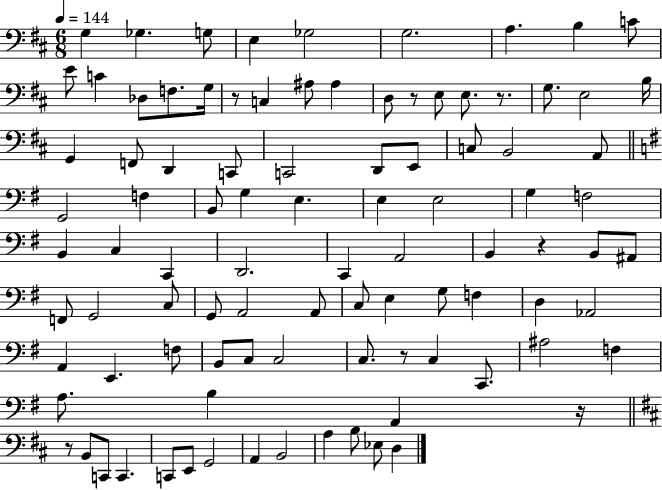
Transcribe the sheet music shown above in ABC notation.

X:1
T:
M:6/8
L:1/8
Q:1/4=144
K:D clef=bass
G,2 _G,3 =G, | E,2 _G,4 | G,6 | A,3 B,2 =C |
E =C2 _D, =F,3/2 G,/2 | z =C,2 ^A, ^A,2 | D, z E, E,3/2 z3/2 | G,3/2 E,4 B,/2 |
G,,2 =F,, D,,2 =C,, | =C,,4 D,, E,, | =C, B,,4 A,, ||
K:Em clef=bass
G,,4 =F,2 | B,, G,2 E,3 | E,2 E,4 | G,2 =F,4 |
B,,2 C,2 C,,2 | D,,6 | C,,2 A,,4 | B,,2 z2 B,, ^A,, |
=F,, G,,4 C, | G,, A,,4 A,, | C, E,2 G, =F,2 | D,2 _A,,4 |
A,,2 E,,3 =F, | B,, C, C,4 | C,3/2 z C,2 C,,3/2 | ^A,4 =F,2 |
A,3/2 B,2 A,,2 z/2 ||
K:D clef=bass
z B,, =C,, =C,,3 | =C,, E,, G,,4 | A,,2 B,,4 | A,2 B, _E, D,2 |]